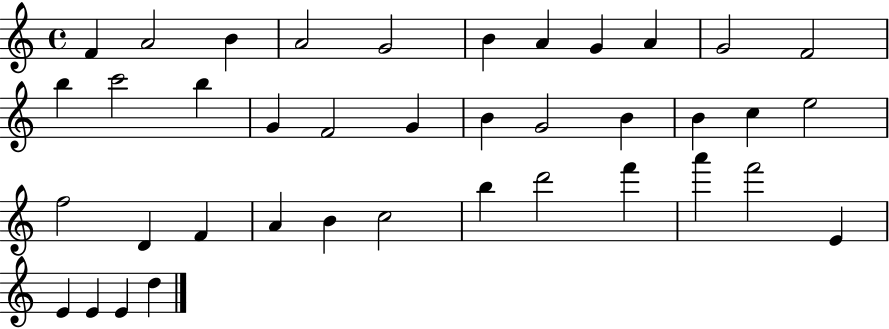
{
  \clef treble
  \time 4/4
  \defaultTimeSignature
  \key c \major
  f'4 a'2 b'4 | a'2 g'2 | b'4 a'4 g'4 a'4 | g'2 f'2 | \break b''4 c'''2 b''4 | g'4 f'2 g'4 | b'4 g'2 b'4 | b'4 c''4 e''2 | \break f''2 d'4 f'4 | a'4 b'4 c''2 | b''4 d'''2 f'''4 | a'''4 f'''2 e'4 | \break e'4 e'4 e'4 d''4 | \bar "|."
}